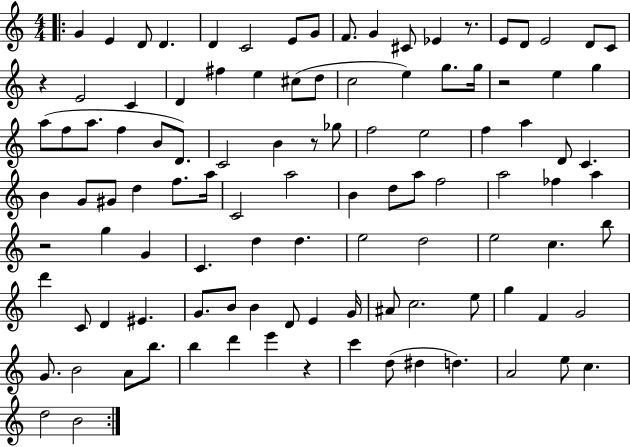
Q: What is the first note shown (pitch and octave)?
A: G4